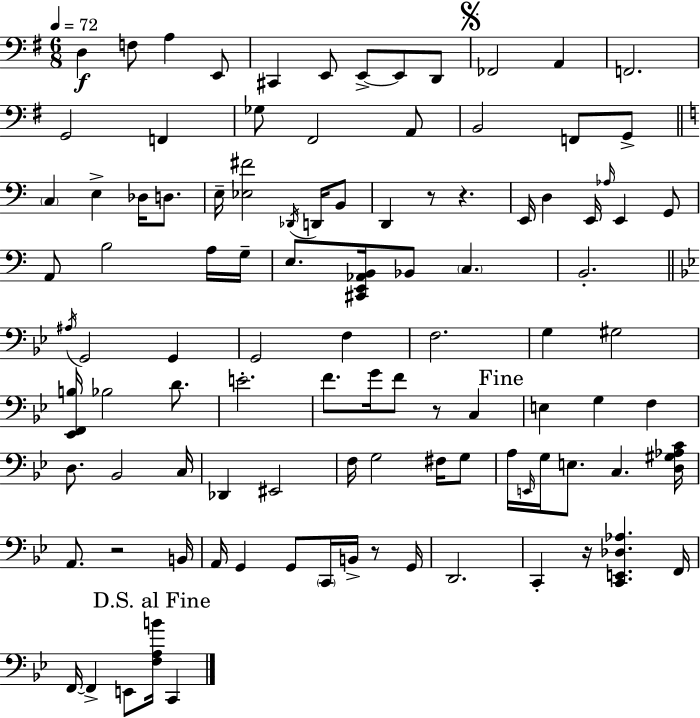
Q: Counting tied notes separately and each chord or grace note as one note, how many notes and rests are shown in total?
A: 102